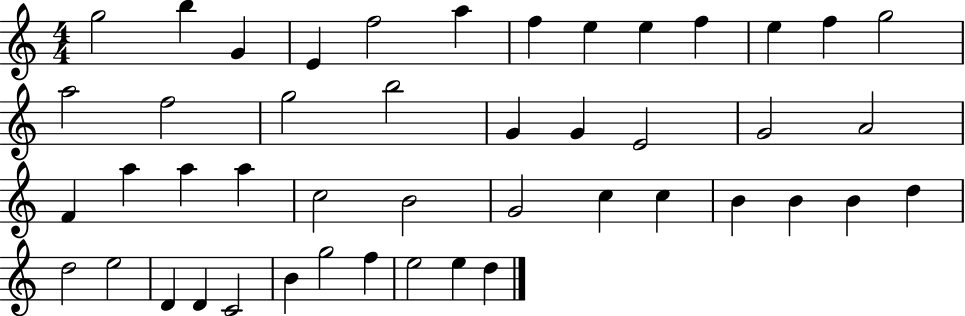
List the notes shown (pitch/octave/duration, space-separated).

G5/h B5/q G4/q E4/q F5/h A5/q F5/q E5/q E5/q F5/q E5/q F5/q G5/h A5/h F5/h G5/h B5/h G4/q G4/q E4/h G4/h A4/h F4/q A5/q A5/q A5/q C5/h B4/h G4/h C5/q C5/q B4/q B4/q B4/q D5/q D5/h E5/h D4/q D4/q C4/h B4/q G5/h F5/q E5/h E5/q D5/q